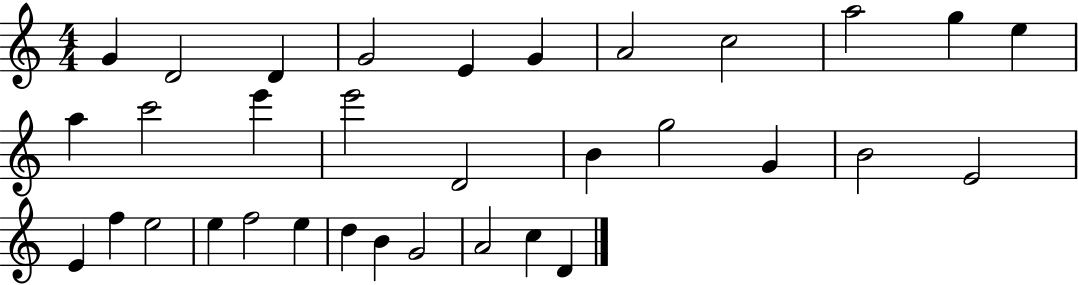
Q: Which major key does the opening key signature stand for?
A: C major